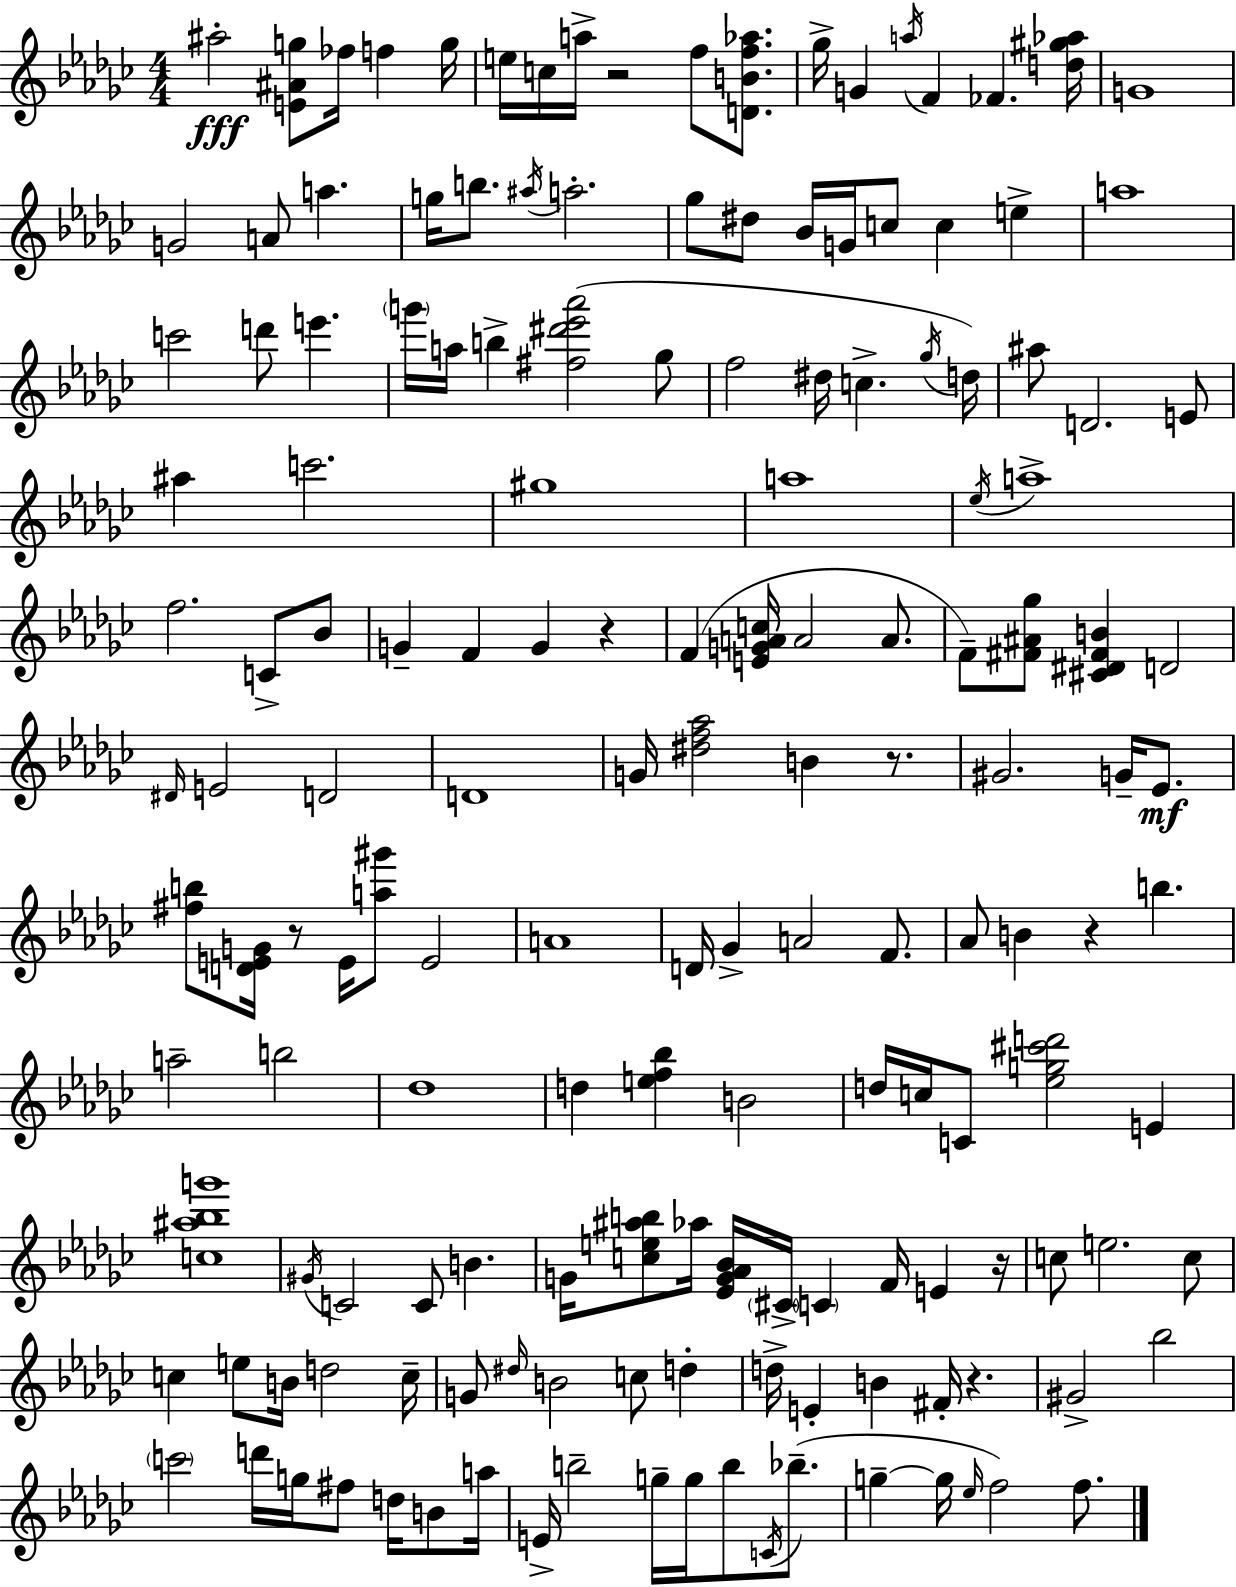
X:1
T:
M:4/4
L:1/8
K:Ebm
!fff!.^a4 [=E^A=g] _f/2 =f2 =g/2 | =e/2 =c/2 !accent!=a/2 z4 f [=D=Bf_a]3/2 | !accent!g/2 =G2 {/=a/2} F2 _F3 [=d^g_a]/2 | =G8 |
=G4 =A =a3 | =g/2 =b3/2 {/^a/2} .=a6 | g ^d B/2 =G/2 =c =c2 !accent!=e2 | =a8 |
=c'4 =d' =e'3 | =g'/2 =a/2 !accent!=b2 ([^f^d'e'_a']4 _g | f4 ^d/2 !accent!=c3 {/g/2} =d/2) | ^a =D6 =E |
^a2 =c'6 | ^g8 | =a8 | {/e/2} !accent!=a8 |
f6 !accent!=C B | !tenuto!=G2 F2 =G2 z2 | (F2 [=E=G=A=c]/2 =A4 =A3/2 | !tenuto!F) [^F^Ag] [^C^D^F=B]2 =D4 |
{^D/2} =E4 =D4 | =D8 | =G/2 [^dfa]4 =B2 z3/2 | ^G6 !tenuto!=G/2 !mf!E3/2 |
[^f=b] [=D=E=G]/2 z =E/2 [=a^g'] =E4 | =A8 | =D/2 !accent!G2 =A4 F3/2 | A =B2 z2 =b3 |
!tenuto!=a4 =b4 | d8 | =d2 [=efb]2 =B4 | =d/2 =c/2 =C [e=g^c'=d']4 =E2 |
[=c^ab=g']8 | {/^G/2} =C4 =C =B3 | =G/2 [=c=e^a=b] _a/2 [_E=G_A_B]/2 !accent!^C/2 =C2 F/2 =E2 z/2 | =c =e6 =c |
=c2 =e =B/2 =d4 !tenuto!=c/2 | =G {^d/2} =B4 =c .=d2 | !accent!=d/2 .=E2 =B2 .^F/2 z3 | !accent!^G4 b4 |
=c'4 =d'/2 =g/2 ^f =d/2 =B =a/2 | !accent!=E/2 !tenuto!=b4 !tenuto!=g/2 =g/2 =b {/=C/2} (!tenuto!_b3/2 | !tenuto!=g2- =g/2 {e/2} f4) f3/2 |]